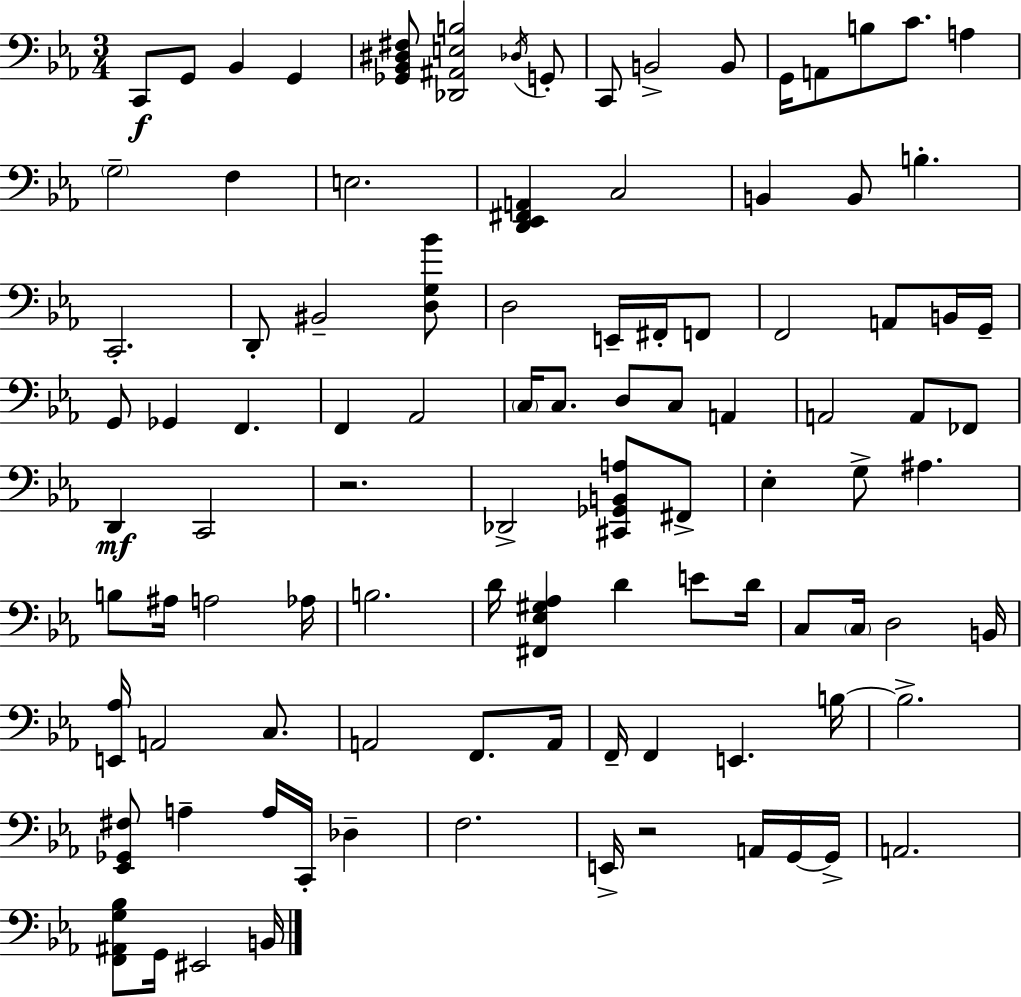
C2/e G2/e Bb2/q G2/q [Gb2,Bb2,D#3,F#3]/e [Db2,A#2,E3,B3]/h {Db3/s} G2/e C2/e B2/h B2/e G2/s A2/e B3/e C4/e. A3/q G3/h F3/q E3/h. [D2,Eb2,F#2,A2]/q C3/h B2/q B2/e B3/q. C2/h. D2/e B#2/h [D3,G3,Bb4]/e D3/h E2/s F#2/s F2/e F2/h A2/e B2/s G2/s G2/e Gb2/q F2/q. F2/q Ab2/h C3/s C3/e. D3/e C3/e A2/q A2/h A2/e Fb2/e D2/q C2/h R/h. Db2/h [C#2,Gb2,B2,A3]/e F#2/e Eb3/q G3/e A#3/q. B3/e A#3/s A3/h Ab3/s B3/h. D4/s [F#2,Eb3,G#3,Ab3]/q D4/q E4/e D4/s C3/e C3/s D3/h B2/s [E2,Ab3]/s A2/h C3/e. A2/h F2/e. A2/s F2/s F2/q E2/q. B3/s B3/h. [Eb2,Gb2,F#3]/e A3/q A3/s C2/s Db3/q F3/h. E2/s R/h A2/s G2/s G2/s A2/h. [F2,A#2,G3,Bb3]/e G2/s E#2/h B2/s